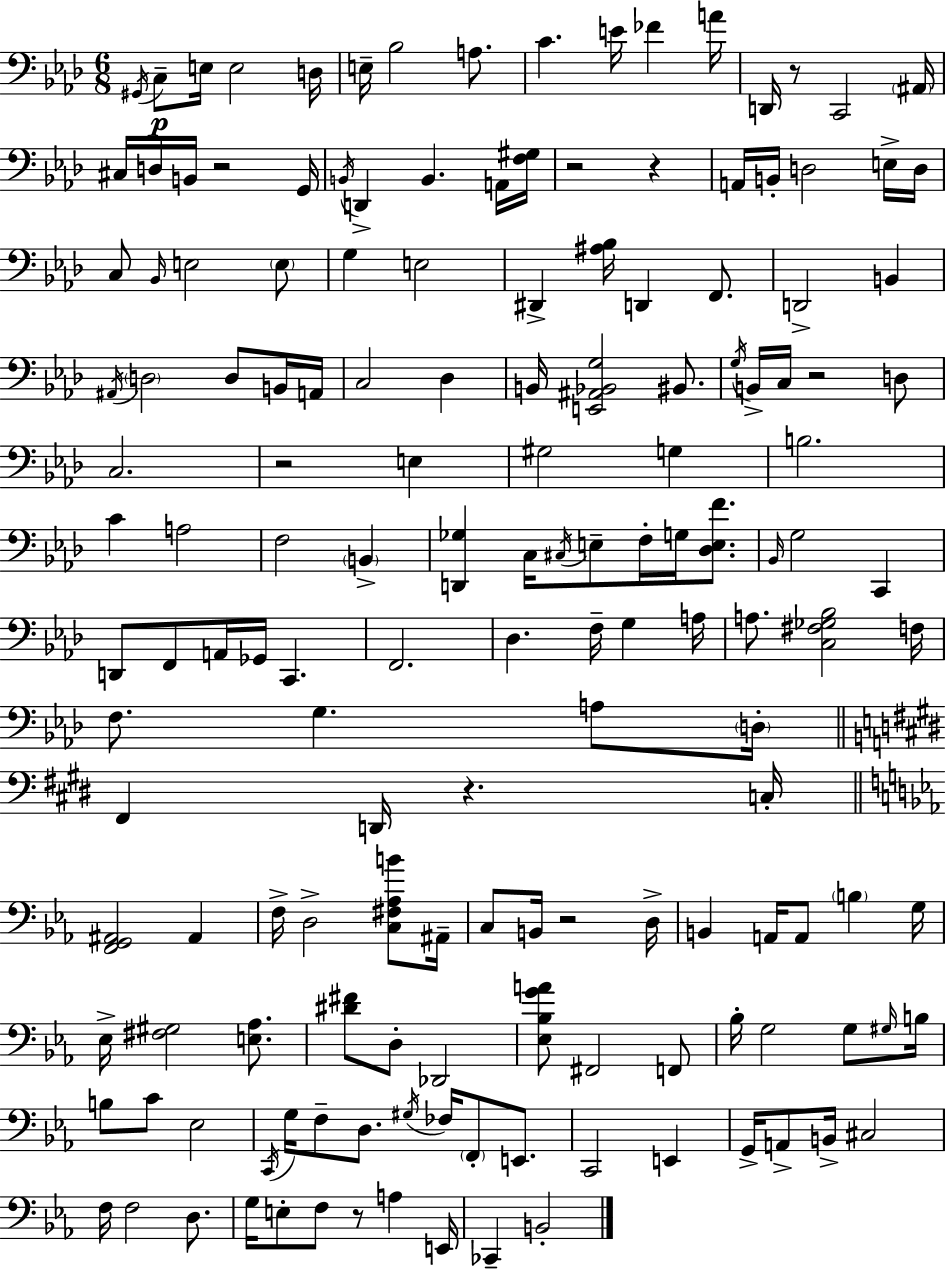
X:1
T:
M:6/8
L:1/8
K:Fm clef=bass
{/^G,,/2} !p!!tenuto!C, =E,/2 =E,4 =D,/2 | !tenuto!=E,/2 B,4 =A,3/2 | C3 =E/2 _F2 =A/2 | =D,,/2 z C,,4 ^A,,/2 |
^C,/2 =D,/2 =B,,/2 z4 G,,/2 | {/=B,,/2} !accent!=D,,2 =B,,3 =A,,/2 [F,^G,]/2 | z4 z2 | =A,,/2 .=B,,/2 =D,4 !accent!=E,/2 =D,/2 |
C, {B,,/2} =E,4 =E, | G,2 =E,4 | !accent!^D,,2 [^A,B,]/2 =D,,2 F,,3/2 | !accent!=D,,4 =B,,2 |
{/^A,,/2} =D,4 =D, =B,,/2 =A,,/2 | C,4 D,2 | =B,,/2 [=E,,^A,,_B,,G,]4 ^B,,3/2 | {/G,/2} !accent!=B,,/2 C,/2 z4 =D, |
C,6 | z4 =E,2 | ^G,4 =G,2 | =B,6 |
C2 =A,4 | F,4 !accent!=B,,2 | [=D,,_G,]2 C,/2 {/^C,/2} !tenuto!=E, .F,/2 =G,/2 [_D,=E,F]3/2 | {B,,/2} G,4 C,,2 |
=D,, F,, =A,,/2 _G,,/2 C,,3 | F,,6 | D,3 !tenuto!F,/2 G,2 =A,/2 | =A,3/2 [C,^F,_G,B,]4 =F,/2 |
F,3/2 G,3 =A, .=D,/2 ||
K:E clef=bass
F,,2 =D,,/2 z3 .=C,/2 ||
K:Eb clef=bass
[F,,G,,^A,,]4 ^A,,2 | !accent!F,/2 !accent!D,4 [C,^F,A,=B] !tenuto!^A,,/2 | C, =B,,/2 z4 !accent!D,/2 | =B,,2 =A,,/2 =A,, =B,2 G,/2 |
!accent!E,/2 [^F,^G,]4 [=E,A,]3/2 | [^D^F] .=D, _D,,4 | [E,B,G=A] ^F,,4 =F,, | .B,/2 G,4 G, {^G,/2} =B,/2 |
=B, C E,4 | {/C,,/2} G,/2 !tenuto!F, D,3/2 {/^G,/2} _F,/2 .=F,, =E,,3/2 | C,,4 =E,,2 | !accent!G,,/2 !accent!=A,, !accent!=B,,/2 ^C,4 |
F,/2 F,4 D,3/2 | G,/2 .=E, F, z =A,2 =E,,/2 | !tenuto!_C,,2 .=B,,4 |]